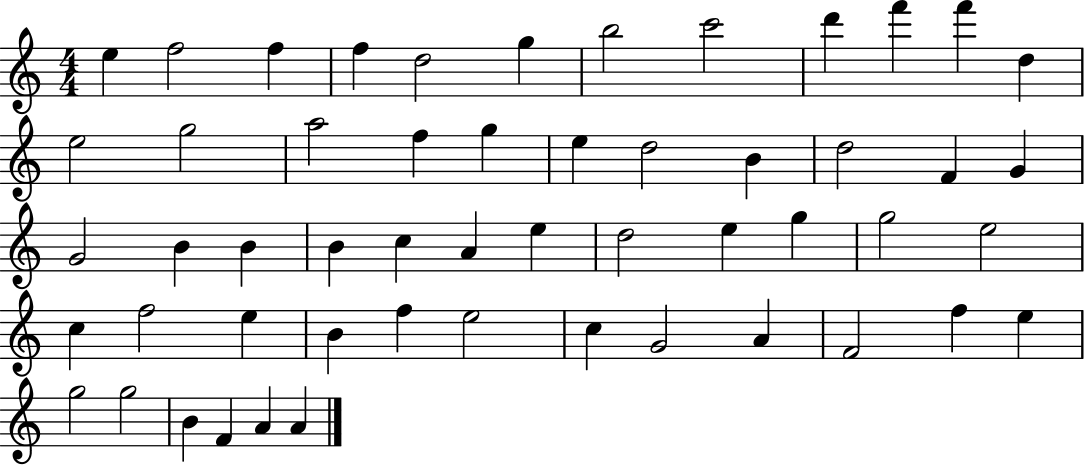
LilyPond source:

{
  \clef treble
  \numericTimeSignature
  \time 4/4
  \key c \major
  e''4 f''2 f''4 | f''4 d''2 g''4 | b''2 c'''2 | d'''4 f'''4 f'''4 d''4 | \break e''2 g''2 | a''2 f''4 g''4 | e''4 d''2 b'4 | d''2 f'4 g'4 | \break g'2 b'4 b'4 | b'4 c''4 a'4 e''4 | d''2 e''4 g''4 | g''2 e''2 | \break c''4 f''2 e''4 | b'4 f''4 e''2 | c''4 g'2 a'4 | f'2 f''4 e''4 | \break g''2 g''2 | b'4 f'4 a'4 a'4 | \bar "|."
}